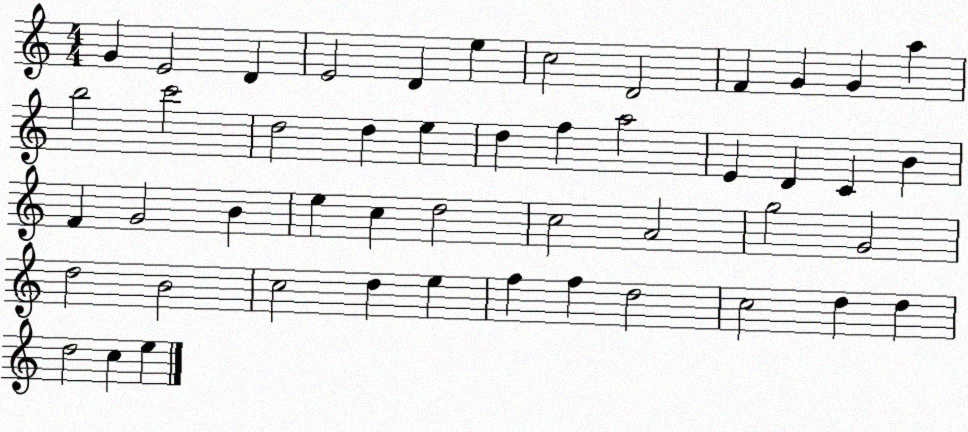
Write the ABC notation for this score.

X:1
T:
M:4/4
L:1/8
K:C
G2 E4 D2 | E4 D2 e2 | c4 D4 | F2 G2 G2 a2 |
b4 c'4 | d4 d2 e2 | d2 f2 a4 | E2 D2 C2 B2 |
F2 G4 B2 | e2 c2 d4 | c4 A4 | g4 G4 |
d4 B4 | c4 d2 e2 | f2 f2 d4 | c4 d2 d2 |
d4 c2 e2 |]